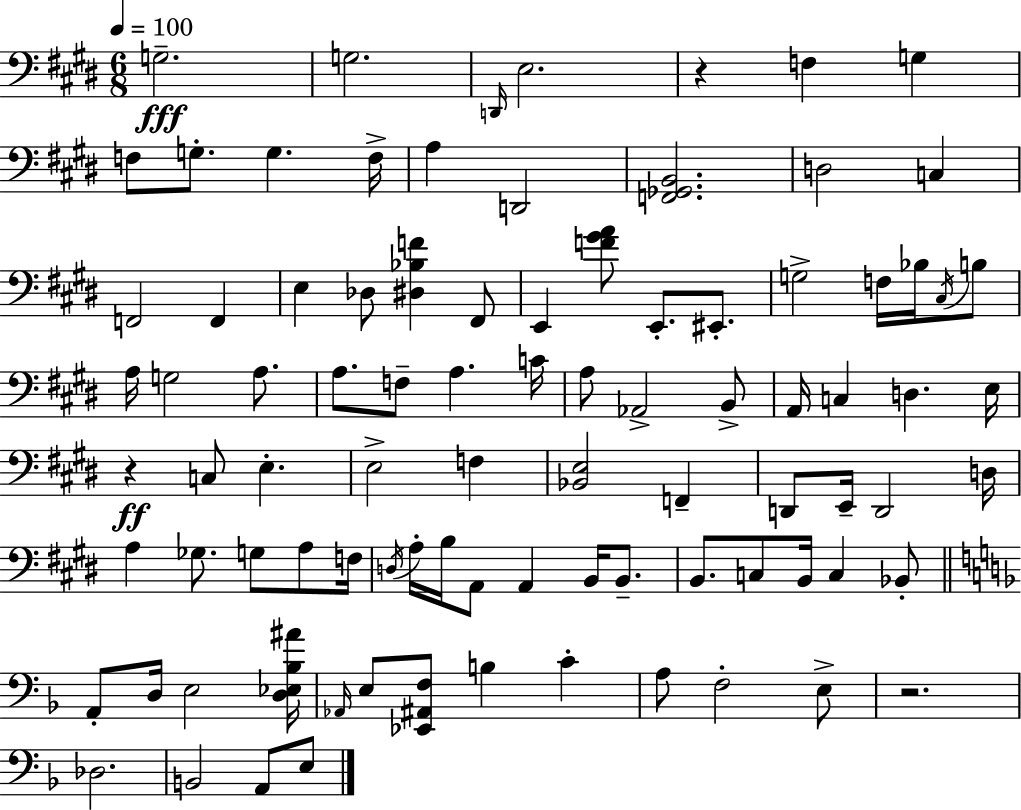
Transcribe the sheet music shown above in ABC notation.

X:1
T:
M:6/8
L:1/8
Q:1/4=100
K:E clef=bass
!fff!!tenuto!=G,6 | =G,6 | {=D,,/2} E,6 | z2 =F,2 =G,2 |
=F, .=G,3/2 =G,3 !accent!=F,/2 | A,2 =D,,4 | [=F,,_G,,B,,]6 | =D,4 =C,2 |
=F,,4 =F,,2 | E,2 _D, [^D,_B,=F]2 ^F,, | E,,2 [=FGA] .E,,3/2 .^E,,3/2 | !accent!=G,4 =F,/2 _B,/2 {/C,/2} =B, |
A,/2 =G,4 A,3/2 | A,3/2 !tenuto!=F, A,3 =C/2 | A, !accent!_A,,4 !accent!B,, | A,,/2 =C,2 =D,3 E,/2 |
!ff!z2 =C, .E,3 | !accent!E,4 =F,2 | [_B,,E,]4 !tenuto!=F,,2 | =D,, !tenuto!E,,/2 =D,,4 =D,/2 |
A,2 _G,3/2 =G, A, =F,/2 | {/=D,/2} .A,/2 B,/2 A,, A,,2 B,,/2 !tenuto!B,,3/2 | B,,3/2 =C, B,,/2 =C,2 ._B,, ||
K:Dm clef=bass
.A,, D,/2 E,4 [D,_E,B,^A]/2 | {_A,,/2} E, [_E,,^A,,F,] =B,2 .C2 | A, .F,4 !accent!E, | z6 |
_D,6 | =B,,4 A,, E, |]